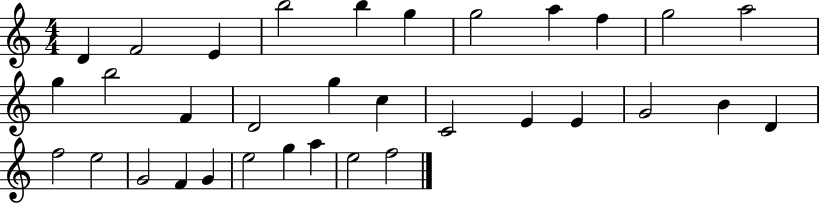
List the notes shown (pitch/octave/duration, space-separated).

D4/q F4/h E4/q B5/h B5/q G5/q G5/h A5/q F5/q G5/h A5/h G5/q B5/h F4/q D4/h G5/q C5/q C4/h E4/q E4/q G4/h B4/q D4/q F5/h E5/h G4/h F4/q G4/q E5/h G5/q A5/q E5/h F5/h